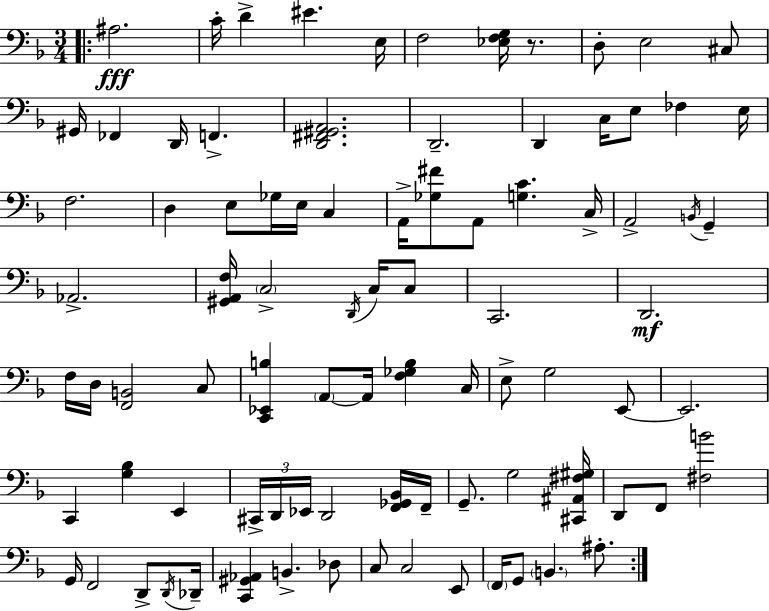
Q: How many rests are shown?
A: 1